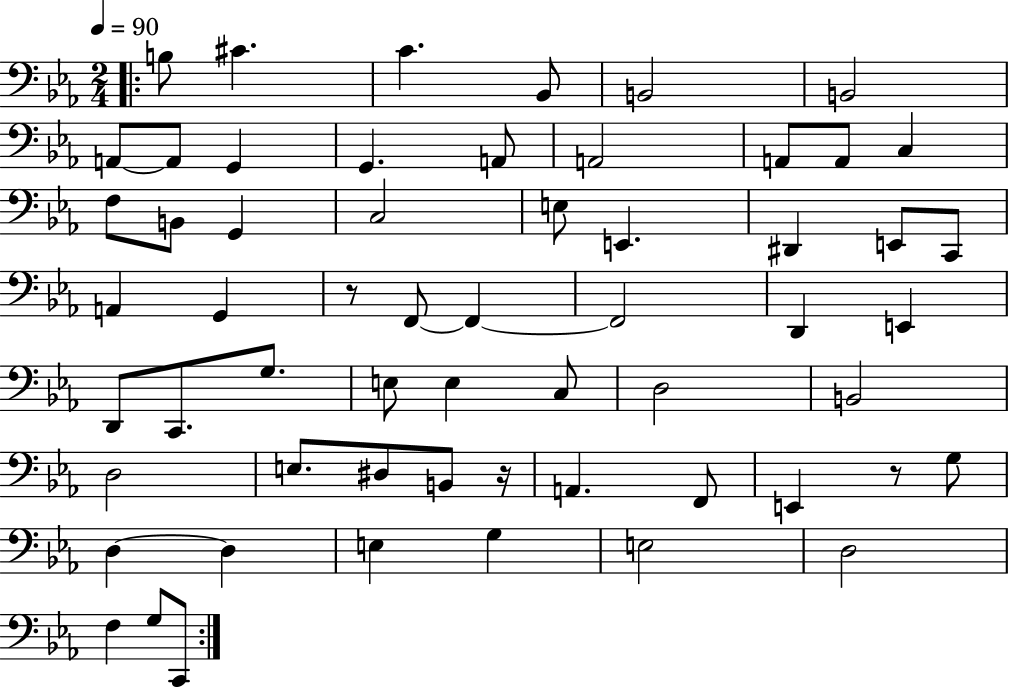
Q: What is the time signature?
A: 2/4